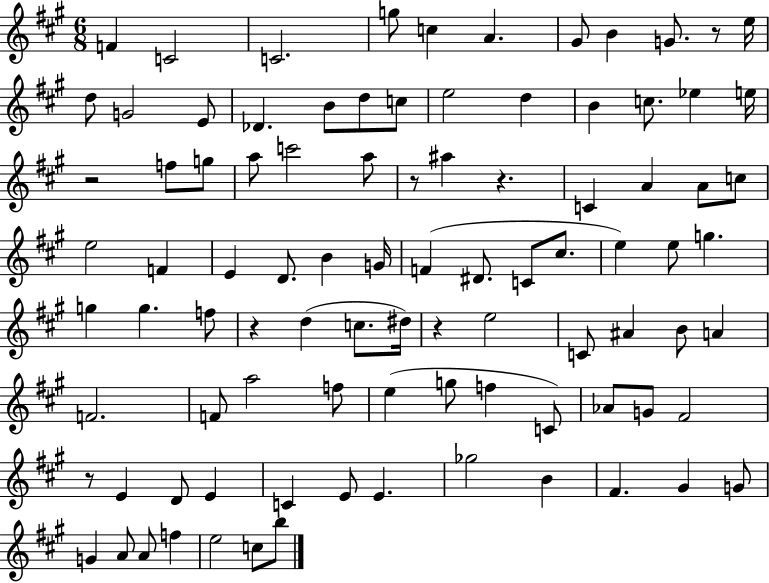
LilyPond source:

{
  \clef treble
  \numericTimeSignature
  \time 6/8
  \key a \major
  f'4 c'2 | c'2. | g''8 c''4 a'4. | gis'8 b'4 g'8. r8 e''16 | \break d''8 g'2 e'8 | des'4. b'8 d''8 c''8 | e''2 d''4 | b'4 c''8. ees''4 e''16 | \break r2 f''8 g''8 | a''8 c'''2 a''8 | r8 ais''4 r4. | c'4 a'4 a'8 c''8 | \break e''2 f'4 | e'4 d'8. b'4 g'16 | f'4( dis'8. c'8 cis''8. | e''4) e''8 g''4. | \break g''4 g''4. f''8 | r4 d''4( c''8. dis''16) | r4 e''2 | c'8 ais'4 b'8 a'4 | \break f'2. | f'8 a''2 f''8 | e''4( g''8 f''4 c'8) | aes'8 g'8 fis'2 | \break r8 e'4 d'8 e'4 | c'4 e'8 e'4. | ges''2 b'4 | fis'4. gis'4 g'8 | \break g'4 a'8 a'8 f''4 | e''2 c''8 b''8 | \bar "|."
}